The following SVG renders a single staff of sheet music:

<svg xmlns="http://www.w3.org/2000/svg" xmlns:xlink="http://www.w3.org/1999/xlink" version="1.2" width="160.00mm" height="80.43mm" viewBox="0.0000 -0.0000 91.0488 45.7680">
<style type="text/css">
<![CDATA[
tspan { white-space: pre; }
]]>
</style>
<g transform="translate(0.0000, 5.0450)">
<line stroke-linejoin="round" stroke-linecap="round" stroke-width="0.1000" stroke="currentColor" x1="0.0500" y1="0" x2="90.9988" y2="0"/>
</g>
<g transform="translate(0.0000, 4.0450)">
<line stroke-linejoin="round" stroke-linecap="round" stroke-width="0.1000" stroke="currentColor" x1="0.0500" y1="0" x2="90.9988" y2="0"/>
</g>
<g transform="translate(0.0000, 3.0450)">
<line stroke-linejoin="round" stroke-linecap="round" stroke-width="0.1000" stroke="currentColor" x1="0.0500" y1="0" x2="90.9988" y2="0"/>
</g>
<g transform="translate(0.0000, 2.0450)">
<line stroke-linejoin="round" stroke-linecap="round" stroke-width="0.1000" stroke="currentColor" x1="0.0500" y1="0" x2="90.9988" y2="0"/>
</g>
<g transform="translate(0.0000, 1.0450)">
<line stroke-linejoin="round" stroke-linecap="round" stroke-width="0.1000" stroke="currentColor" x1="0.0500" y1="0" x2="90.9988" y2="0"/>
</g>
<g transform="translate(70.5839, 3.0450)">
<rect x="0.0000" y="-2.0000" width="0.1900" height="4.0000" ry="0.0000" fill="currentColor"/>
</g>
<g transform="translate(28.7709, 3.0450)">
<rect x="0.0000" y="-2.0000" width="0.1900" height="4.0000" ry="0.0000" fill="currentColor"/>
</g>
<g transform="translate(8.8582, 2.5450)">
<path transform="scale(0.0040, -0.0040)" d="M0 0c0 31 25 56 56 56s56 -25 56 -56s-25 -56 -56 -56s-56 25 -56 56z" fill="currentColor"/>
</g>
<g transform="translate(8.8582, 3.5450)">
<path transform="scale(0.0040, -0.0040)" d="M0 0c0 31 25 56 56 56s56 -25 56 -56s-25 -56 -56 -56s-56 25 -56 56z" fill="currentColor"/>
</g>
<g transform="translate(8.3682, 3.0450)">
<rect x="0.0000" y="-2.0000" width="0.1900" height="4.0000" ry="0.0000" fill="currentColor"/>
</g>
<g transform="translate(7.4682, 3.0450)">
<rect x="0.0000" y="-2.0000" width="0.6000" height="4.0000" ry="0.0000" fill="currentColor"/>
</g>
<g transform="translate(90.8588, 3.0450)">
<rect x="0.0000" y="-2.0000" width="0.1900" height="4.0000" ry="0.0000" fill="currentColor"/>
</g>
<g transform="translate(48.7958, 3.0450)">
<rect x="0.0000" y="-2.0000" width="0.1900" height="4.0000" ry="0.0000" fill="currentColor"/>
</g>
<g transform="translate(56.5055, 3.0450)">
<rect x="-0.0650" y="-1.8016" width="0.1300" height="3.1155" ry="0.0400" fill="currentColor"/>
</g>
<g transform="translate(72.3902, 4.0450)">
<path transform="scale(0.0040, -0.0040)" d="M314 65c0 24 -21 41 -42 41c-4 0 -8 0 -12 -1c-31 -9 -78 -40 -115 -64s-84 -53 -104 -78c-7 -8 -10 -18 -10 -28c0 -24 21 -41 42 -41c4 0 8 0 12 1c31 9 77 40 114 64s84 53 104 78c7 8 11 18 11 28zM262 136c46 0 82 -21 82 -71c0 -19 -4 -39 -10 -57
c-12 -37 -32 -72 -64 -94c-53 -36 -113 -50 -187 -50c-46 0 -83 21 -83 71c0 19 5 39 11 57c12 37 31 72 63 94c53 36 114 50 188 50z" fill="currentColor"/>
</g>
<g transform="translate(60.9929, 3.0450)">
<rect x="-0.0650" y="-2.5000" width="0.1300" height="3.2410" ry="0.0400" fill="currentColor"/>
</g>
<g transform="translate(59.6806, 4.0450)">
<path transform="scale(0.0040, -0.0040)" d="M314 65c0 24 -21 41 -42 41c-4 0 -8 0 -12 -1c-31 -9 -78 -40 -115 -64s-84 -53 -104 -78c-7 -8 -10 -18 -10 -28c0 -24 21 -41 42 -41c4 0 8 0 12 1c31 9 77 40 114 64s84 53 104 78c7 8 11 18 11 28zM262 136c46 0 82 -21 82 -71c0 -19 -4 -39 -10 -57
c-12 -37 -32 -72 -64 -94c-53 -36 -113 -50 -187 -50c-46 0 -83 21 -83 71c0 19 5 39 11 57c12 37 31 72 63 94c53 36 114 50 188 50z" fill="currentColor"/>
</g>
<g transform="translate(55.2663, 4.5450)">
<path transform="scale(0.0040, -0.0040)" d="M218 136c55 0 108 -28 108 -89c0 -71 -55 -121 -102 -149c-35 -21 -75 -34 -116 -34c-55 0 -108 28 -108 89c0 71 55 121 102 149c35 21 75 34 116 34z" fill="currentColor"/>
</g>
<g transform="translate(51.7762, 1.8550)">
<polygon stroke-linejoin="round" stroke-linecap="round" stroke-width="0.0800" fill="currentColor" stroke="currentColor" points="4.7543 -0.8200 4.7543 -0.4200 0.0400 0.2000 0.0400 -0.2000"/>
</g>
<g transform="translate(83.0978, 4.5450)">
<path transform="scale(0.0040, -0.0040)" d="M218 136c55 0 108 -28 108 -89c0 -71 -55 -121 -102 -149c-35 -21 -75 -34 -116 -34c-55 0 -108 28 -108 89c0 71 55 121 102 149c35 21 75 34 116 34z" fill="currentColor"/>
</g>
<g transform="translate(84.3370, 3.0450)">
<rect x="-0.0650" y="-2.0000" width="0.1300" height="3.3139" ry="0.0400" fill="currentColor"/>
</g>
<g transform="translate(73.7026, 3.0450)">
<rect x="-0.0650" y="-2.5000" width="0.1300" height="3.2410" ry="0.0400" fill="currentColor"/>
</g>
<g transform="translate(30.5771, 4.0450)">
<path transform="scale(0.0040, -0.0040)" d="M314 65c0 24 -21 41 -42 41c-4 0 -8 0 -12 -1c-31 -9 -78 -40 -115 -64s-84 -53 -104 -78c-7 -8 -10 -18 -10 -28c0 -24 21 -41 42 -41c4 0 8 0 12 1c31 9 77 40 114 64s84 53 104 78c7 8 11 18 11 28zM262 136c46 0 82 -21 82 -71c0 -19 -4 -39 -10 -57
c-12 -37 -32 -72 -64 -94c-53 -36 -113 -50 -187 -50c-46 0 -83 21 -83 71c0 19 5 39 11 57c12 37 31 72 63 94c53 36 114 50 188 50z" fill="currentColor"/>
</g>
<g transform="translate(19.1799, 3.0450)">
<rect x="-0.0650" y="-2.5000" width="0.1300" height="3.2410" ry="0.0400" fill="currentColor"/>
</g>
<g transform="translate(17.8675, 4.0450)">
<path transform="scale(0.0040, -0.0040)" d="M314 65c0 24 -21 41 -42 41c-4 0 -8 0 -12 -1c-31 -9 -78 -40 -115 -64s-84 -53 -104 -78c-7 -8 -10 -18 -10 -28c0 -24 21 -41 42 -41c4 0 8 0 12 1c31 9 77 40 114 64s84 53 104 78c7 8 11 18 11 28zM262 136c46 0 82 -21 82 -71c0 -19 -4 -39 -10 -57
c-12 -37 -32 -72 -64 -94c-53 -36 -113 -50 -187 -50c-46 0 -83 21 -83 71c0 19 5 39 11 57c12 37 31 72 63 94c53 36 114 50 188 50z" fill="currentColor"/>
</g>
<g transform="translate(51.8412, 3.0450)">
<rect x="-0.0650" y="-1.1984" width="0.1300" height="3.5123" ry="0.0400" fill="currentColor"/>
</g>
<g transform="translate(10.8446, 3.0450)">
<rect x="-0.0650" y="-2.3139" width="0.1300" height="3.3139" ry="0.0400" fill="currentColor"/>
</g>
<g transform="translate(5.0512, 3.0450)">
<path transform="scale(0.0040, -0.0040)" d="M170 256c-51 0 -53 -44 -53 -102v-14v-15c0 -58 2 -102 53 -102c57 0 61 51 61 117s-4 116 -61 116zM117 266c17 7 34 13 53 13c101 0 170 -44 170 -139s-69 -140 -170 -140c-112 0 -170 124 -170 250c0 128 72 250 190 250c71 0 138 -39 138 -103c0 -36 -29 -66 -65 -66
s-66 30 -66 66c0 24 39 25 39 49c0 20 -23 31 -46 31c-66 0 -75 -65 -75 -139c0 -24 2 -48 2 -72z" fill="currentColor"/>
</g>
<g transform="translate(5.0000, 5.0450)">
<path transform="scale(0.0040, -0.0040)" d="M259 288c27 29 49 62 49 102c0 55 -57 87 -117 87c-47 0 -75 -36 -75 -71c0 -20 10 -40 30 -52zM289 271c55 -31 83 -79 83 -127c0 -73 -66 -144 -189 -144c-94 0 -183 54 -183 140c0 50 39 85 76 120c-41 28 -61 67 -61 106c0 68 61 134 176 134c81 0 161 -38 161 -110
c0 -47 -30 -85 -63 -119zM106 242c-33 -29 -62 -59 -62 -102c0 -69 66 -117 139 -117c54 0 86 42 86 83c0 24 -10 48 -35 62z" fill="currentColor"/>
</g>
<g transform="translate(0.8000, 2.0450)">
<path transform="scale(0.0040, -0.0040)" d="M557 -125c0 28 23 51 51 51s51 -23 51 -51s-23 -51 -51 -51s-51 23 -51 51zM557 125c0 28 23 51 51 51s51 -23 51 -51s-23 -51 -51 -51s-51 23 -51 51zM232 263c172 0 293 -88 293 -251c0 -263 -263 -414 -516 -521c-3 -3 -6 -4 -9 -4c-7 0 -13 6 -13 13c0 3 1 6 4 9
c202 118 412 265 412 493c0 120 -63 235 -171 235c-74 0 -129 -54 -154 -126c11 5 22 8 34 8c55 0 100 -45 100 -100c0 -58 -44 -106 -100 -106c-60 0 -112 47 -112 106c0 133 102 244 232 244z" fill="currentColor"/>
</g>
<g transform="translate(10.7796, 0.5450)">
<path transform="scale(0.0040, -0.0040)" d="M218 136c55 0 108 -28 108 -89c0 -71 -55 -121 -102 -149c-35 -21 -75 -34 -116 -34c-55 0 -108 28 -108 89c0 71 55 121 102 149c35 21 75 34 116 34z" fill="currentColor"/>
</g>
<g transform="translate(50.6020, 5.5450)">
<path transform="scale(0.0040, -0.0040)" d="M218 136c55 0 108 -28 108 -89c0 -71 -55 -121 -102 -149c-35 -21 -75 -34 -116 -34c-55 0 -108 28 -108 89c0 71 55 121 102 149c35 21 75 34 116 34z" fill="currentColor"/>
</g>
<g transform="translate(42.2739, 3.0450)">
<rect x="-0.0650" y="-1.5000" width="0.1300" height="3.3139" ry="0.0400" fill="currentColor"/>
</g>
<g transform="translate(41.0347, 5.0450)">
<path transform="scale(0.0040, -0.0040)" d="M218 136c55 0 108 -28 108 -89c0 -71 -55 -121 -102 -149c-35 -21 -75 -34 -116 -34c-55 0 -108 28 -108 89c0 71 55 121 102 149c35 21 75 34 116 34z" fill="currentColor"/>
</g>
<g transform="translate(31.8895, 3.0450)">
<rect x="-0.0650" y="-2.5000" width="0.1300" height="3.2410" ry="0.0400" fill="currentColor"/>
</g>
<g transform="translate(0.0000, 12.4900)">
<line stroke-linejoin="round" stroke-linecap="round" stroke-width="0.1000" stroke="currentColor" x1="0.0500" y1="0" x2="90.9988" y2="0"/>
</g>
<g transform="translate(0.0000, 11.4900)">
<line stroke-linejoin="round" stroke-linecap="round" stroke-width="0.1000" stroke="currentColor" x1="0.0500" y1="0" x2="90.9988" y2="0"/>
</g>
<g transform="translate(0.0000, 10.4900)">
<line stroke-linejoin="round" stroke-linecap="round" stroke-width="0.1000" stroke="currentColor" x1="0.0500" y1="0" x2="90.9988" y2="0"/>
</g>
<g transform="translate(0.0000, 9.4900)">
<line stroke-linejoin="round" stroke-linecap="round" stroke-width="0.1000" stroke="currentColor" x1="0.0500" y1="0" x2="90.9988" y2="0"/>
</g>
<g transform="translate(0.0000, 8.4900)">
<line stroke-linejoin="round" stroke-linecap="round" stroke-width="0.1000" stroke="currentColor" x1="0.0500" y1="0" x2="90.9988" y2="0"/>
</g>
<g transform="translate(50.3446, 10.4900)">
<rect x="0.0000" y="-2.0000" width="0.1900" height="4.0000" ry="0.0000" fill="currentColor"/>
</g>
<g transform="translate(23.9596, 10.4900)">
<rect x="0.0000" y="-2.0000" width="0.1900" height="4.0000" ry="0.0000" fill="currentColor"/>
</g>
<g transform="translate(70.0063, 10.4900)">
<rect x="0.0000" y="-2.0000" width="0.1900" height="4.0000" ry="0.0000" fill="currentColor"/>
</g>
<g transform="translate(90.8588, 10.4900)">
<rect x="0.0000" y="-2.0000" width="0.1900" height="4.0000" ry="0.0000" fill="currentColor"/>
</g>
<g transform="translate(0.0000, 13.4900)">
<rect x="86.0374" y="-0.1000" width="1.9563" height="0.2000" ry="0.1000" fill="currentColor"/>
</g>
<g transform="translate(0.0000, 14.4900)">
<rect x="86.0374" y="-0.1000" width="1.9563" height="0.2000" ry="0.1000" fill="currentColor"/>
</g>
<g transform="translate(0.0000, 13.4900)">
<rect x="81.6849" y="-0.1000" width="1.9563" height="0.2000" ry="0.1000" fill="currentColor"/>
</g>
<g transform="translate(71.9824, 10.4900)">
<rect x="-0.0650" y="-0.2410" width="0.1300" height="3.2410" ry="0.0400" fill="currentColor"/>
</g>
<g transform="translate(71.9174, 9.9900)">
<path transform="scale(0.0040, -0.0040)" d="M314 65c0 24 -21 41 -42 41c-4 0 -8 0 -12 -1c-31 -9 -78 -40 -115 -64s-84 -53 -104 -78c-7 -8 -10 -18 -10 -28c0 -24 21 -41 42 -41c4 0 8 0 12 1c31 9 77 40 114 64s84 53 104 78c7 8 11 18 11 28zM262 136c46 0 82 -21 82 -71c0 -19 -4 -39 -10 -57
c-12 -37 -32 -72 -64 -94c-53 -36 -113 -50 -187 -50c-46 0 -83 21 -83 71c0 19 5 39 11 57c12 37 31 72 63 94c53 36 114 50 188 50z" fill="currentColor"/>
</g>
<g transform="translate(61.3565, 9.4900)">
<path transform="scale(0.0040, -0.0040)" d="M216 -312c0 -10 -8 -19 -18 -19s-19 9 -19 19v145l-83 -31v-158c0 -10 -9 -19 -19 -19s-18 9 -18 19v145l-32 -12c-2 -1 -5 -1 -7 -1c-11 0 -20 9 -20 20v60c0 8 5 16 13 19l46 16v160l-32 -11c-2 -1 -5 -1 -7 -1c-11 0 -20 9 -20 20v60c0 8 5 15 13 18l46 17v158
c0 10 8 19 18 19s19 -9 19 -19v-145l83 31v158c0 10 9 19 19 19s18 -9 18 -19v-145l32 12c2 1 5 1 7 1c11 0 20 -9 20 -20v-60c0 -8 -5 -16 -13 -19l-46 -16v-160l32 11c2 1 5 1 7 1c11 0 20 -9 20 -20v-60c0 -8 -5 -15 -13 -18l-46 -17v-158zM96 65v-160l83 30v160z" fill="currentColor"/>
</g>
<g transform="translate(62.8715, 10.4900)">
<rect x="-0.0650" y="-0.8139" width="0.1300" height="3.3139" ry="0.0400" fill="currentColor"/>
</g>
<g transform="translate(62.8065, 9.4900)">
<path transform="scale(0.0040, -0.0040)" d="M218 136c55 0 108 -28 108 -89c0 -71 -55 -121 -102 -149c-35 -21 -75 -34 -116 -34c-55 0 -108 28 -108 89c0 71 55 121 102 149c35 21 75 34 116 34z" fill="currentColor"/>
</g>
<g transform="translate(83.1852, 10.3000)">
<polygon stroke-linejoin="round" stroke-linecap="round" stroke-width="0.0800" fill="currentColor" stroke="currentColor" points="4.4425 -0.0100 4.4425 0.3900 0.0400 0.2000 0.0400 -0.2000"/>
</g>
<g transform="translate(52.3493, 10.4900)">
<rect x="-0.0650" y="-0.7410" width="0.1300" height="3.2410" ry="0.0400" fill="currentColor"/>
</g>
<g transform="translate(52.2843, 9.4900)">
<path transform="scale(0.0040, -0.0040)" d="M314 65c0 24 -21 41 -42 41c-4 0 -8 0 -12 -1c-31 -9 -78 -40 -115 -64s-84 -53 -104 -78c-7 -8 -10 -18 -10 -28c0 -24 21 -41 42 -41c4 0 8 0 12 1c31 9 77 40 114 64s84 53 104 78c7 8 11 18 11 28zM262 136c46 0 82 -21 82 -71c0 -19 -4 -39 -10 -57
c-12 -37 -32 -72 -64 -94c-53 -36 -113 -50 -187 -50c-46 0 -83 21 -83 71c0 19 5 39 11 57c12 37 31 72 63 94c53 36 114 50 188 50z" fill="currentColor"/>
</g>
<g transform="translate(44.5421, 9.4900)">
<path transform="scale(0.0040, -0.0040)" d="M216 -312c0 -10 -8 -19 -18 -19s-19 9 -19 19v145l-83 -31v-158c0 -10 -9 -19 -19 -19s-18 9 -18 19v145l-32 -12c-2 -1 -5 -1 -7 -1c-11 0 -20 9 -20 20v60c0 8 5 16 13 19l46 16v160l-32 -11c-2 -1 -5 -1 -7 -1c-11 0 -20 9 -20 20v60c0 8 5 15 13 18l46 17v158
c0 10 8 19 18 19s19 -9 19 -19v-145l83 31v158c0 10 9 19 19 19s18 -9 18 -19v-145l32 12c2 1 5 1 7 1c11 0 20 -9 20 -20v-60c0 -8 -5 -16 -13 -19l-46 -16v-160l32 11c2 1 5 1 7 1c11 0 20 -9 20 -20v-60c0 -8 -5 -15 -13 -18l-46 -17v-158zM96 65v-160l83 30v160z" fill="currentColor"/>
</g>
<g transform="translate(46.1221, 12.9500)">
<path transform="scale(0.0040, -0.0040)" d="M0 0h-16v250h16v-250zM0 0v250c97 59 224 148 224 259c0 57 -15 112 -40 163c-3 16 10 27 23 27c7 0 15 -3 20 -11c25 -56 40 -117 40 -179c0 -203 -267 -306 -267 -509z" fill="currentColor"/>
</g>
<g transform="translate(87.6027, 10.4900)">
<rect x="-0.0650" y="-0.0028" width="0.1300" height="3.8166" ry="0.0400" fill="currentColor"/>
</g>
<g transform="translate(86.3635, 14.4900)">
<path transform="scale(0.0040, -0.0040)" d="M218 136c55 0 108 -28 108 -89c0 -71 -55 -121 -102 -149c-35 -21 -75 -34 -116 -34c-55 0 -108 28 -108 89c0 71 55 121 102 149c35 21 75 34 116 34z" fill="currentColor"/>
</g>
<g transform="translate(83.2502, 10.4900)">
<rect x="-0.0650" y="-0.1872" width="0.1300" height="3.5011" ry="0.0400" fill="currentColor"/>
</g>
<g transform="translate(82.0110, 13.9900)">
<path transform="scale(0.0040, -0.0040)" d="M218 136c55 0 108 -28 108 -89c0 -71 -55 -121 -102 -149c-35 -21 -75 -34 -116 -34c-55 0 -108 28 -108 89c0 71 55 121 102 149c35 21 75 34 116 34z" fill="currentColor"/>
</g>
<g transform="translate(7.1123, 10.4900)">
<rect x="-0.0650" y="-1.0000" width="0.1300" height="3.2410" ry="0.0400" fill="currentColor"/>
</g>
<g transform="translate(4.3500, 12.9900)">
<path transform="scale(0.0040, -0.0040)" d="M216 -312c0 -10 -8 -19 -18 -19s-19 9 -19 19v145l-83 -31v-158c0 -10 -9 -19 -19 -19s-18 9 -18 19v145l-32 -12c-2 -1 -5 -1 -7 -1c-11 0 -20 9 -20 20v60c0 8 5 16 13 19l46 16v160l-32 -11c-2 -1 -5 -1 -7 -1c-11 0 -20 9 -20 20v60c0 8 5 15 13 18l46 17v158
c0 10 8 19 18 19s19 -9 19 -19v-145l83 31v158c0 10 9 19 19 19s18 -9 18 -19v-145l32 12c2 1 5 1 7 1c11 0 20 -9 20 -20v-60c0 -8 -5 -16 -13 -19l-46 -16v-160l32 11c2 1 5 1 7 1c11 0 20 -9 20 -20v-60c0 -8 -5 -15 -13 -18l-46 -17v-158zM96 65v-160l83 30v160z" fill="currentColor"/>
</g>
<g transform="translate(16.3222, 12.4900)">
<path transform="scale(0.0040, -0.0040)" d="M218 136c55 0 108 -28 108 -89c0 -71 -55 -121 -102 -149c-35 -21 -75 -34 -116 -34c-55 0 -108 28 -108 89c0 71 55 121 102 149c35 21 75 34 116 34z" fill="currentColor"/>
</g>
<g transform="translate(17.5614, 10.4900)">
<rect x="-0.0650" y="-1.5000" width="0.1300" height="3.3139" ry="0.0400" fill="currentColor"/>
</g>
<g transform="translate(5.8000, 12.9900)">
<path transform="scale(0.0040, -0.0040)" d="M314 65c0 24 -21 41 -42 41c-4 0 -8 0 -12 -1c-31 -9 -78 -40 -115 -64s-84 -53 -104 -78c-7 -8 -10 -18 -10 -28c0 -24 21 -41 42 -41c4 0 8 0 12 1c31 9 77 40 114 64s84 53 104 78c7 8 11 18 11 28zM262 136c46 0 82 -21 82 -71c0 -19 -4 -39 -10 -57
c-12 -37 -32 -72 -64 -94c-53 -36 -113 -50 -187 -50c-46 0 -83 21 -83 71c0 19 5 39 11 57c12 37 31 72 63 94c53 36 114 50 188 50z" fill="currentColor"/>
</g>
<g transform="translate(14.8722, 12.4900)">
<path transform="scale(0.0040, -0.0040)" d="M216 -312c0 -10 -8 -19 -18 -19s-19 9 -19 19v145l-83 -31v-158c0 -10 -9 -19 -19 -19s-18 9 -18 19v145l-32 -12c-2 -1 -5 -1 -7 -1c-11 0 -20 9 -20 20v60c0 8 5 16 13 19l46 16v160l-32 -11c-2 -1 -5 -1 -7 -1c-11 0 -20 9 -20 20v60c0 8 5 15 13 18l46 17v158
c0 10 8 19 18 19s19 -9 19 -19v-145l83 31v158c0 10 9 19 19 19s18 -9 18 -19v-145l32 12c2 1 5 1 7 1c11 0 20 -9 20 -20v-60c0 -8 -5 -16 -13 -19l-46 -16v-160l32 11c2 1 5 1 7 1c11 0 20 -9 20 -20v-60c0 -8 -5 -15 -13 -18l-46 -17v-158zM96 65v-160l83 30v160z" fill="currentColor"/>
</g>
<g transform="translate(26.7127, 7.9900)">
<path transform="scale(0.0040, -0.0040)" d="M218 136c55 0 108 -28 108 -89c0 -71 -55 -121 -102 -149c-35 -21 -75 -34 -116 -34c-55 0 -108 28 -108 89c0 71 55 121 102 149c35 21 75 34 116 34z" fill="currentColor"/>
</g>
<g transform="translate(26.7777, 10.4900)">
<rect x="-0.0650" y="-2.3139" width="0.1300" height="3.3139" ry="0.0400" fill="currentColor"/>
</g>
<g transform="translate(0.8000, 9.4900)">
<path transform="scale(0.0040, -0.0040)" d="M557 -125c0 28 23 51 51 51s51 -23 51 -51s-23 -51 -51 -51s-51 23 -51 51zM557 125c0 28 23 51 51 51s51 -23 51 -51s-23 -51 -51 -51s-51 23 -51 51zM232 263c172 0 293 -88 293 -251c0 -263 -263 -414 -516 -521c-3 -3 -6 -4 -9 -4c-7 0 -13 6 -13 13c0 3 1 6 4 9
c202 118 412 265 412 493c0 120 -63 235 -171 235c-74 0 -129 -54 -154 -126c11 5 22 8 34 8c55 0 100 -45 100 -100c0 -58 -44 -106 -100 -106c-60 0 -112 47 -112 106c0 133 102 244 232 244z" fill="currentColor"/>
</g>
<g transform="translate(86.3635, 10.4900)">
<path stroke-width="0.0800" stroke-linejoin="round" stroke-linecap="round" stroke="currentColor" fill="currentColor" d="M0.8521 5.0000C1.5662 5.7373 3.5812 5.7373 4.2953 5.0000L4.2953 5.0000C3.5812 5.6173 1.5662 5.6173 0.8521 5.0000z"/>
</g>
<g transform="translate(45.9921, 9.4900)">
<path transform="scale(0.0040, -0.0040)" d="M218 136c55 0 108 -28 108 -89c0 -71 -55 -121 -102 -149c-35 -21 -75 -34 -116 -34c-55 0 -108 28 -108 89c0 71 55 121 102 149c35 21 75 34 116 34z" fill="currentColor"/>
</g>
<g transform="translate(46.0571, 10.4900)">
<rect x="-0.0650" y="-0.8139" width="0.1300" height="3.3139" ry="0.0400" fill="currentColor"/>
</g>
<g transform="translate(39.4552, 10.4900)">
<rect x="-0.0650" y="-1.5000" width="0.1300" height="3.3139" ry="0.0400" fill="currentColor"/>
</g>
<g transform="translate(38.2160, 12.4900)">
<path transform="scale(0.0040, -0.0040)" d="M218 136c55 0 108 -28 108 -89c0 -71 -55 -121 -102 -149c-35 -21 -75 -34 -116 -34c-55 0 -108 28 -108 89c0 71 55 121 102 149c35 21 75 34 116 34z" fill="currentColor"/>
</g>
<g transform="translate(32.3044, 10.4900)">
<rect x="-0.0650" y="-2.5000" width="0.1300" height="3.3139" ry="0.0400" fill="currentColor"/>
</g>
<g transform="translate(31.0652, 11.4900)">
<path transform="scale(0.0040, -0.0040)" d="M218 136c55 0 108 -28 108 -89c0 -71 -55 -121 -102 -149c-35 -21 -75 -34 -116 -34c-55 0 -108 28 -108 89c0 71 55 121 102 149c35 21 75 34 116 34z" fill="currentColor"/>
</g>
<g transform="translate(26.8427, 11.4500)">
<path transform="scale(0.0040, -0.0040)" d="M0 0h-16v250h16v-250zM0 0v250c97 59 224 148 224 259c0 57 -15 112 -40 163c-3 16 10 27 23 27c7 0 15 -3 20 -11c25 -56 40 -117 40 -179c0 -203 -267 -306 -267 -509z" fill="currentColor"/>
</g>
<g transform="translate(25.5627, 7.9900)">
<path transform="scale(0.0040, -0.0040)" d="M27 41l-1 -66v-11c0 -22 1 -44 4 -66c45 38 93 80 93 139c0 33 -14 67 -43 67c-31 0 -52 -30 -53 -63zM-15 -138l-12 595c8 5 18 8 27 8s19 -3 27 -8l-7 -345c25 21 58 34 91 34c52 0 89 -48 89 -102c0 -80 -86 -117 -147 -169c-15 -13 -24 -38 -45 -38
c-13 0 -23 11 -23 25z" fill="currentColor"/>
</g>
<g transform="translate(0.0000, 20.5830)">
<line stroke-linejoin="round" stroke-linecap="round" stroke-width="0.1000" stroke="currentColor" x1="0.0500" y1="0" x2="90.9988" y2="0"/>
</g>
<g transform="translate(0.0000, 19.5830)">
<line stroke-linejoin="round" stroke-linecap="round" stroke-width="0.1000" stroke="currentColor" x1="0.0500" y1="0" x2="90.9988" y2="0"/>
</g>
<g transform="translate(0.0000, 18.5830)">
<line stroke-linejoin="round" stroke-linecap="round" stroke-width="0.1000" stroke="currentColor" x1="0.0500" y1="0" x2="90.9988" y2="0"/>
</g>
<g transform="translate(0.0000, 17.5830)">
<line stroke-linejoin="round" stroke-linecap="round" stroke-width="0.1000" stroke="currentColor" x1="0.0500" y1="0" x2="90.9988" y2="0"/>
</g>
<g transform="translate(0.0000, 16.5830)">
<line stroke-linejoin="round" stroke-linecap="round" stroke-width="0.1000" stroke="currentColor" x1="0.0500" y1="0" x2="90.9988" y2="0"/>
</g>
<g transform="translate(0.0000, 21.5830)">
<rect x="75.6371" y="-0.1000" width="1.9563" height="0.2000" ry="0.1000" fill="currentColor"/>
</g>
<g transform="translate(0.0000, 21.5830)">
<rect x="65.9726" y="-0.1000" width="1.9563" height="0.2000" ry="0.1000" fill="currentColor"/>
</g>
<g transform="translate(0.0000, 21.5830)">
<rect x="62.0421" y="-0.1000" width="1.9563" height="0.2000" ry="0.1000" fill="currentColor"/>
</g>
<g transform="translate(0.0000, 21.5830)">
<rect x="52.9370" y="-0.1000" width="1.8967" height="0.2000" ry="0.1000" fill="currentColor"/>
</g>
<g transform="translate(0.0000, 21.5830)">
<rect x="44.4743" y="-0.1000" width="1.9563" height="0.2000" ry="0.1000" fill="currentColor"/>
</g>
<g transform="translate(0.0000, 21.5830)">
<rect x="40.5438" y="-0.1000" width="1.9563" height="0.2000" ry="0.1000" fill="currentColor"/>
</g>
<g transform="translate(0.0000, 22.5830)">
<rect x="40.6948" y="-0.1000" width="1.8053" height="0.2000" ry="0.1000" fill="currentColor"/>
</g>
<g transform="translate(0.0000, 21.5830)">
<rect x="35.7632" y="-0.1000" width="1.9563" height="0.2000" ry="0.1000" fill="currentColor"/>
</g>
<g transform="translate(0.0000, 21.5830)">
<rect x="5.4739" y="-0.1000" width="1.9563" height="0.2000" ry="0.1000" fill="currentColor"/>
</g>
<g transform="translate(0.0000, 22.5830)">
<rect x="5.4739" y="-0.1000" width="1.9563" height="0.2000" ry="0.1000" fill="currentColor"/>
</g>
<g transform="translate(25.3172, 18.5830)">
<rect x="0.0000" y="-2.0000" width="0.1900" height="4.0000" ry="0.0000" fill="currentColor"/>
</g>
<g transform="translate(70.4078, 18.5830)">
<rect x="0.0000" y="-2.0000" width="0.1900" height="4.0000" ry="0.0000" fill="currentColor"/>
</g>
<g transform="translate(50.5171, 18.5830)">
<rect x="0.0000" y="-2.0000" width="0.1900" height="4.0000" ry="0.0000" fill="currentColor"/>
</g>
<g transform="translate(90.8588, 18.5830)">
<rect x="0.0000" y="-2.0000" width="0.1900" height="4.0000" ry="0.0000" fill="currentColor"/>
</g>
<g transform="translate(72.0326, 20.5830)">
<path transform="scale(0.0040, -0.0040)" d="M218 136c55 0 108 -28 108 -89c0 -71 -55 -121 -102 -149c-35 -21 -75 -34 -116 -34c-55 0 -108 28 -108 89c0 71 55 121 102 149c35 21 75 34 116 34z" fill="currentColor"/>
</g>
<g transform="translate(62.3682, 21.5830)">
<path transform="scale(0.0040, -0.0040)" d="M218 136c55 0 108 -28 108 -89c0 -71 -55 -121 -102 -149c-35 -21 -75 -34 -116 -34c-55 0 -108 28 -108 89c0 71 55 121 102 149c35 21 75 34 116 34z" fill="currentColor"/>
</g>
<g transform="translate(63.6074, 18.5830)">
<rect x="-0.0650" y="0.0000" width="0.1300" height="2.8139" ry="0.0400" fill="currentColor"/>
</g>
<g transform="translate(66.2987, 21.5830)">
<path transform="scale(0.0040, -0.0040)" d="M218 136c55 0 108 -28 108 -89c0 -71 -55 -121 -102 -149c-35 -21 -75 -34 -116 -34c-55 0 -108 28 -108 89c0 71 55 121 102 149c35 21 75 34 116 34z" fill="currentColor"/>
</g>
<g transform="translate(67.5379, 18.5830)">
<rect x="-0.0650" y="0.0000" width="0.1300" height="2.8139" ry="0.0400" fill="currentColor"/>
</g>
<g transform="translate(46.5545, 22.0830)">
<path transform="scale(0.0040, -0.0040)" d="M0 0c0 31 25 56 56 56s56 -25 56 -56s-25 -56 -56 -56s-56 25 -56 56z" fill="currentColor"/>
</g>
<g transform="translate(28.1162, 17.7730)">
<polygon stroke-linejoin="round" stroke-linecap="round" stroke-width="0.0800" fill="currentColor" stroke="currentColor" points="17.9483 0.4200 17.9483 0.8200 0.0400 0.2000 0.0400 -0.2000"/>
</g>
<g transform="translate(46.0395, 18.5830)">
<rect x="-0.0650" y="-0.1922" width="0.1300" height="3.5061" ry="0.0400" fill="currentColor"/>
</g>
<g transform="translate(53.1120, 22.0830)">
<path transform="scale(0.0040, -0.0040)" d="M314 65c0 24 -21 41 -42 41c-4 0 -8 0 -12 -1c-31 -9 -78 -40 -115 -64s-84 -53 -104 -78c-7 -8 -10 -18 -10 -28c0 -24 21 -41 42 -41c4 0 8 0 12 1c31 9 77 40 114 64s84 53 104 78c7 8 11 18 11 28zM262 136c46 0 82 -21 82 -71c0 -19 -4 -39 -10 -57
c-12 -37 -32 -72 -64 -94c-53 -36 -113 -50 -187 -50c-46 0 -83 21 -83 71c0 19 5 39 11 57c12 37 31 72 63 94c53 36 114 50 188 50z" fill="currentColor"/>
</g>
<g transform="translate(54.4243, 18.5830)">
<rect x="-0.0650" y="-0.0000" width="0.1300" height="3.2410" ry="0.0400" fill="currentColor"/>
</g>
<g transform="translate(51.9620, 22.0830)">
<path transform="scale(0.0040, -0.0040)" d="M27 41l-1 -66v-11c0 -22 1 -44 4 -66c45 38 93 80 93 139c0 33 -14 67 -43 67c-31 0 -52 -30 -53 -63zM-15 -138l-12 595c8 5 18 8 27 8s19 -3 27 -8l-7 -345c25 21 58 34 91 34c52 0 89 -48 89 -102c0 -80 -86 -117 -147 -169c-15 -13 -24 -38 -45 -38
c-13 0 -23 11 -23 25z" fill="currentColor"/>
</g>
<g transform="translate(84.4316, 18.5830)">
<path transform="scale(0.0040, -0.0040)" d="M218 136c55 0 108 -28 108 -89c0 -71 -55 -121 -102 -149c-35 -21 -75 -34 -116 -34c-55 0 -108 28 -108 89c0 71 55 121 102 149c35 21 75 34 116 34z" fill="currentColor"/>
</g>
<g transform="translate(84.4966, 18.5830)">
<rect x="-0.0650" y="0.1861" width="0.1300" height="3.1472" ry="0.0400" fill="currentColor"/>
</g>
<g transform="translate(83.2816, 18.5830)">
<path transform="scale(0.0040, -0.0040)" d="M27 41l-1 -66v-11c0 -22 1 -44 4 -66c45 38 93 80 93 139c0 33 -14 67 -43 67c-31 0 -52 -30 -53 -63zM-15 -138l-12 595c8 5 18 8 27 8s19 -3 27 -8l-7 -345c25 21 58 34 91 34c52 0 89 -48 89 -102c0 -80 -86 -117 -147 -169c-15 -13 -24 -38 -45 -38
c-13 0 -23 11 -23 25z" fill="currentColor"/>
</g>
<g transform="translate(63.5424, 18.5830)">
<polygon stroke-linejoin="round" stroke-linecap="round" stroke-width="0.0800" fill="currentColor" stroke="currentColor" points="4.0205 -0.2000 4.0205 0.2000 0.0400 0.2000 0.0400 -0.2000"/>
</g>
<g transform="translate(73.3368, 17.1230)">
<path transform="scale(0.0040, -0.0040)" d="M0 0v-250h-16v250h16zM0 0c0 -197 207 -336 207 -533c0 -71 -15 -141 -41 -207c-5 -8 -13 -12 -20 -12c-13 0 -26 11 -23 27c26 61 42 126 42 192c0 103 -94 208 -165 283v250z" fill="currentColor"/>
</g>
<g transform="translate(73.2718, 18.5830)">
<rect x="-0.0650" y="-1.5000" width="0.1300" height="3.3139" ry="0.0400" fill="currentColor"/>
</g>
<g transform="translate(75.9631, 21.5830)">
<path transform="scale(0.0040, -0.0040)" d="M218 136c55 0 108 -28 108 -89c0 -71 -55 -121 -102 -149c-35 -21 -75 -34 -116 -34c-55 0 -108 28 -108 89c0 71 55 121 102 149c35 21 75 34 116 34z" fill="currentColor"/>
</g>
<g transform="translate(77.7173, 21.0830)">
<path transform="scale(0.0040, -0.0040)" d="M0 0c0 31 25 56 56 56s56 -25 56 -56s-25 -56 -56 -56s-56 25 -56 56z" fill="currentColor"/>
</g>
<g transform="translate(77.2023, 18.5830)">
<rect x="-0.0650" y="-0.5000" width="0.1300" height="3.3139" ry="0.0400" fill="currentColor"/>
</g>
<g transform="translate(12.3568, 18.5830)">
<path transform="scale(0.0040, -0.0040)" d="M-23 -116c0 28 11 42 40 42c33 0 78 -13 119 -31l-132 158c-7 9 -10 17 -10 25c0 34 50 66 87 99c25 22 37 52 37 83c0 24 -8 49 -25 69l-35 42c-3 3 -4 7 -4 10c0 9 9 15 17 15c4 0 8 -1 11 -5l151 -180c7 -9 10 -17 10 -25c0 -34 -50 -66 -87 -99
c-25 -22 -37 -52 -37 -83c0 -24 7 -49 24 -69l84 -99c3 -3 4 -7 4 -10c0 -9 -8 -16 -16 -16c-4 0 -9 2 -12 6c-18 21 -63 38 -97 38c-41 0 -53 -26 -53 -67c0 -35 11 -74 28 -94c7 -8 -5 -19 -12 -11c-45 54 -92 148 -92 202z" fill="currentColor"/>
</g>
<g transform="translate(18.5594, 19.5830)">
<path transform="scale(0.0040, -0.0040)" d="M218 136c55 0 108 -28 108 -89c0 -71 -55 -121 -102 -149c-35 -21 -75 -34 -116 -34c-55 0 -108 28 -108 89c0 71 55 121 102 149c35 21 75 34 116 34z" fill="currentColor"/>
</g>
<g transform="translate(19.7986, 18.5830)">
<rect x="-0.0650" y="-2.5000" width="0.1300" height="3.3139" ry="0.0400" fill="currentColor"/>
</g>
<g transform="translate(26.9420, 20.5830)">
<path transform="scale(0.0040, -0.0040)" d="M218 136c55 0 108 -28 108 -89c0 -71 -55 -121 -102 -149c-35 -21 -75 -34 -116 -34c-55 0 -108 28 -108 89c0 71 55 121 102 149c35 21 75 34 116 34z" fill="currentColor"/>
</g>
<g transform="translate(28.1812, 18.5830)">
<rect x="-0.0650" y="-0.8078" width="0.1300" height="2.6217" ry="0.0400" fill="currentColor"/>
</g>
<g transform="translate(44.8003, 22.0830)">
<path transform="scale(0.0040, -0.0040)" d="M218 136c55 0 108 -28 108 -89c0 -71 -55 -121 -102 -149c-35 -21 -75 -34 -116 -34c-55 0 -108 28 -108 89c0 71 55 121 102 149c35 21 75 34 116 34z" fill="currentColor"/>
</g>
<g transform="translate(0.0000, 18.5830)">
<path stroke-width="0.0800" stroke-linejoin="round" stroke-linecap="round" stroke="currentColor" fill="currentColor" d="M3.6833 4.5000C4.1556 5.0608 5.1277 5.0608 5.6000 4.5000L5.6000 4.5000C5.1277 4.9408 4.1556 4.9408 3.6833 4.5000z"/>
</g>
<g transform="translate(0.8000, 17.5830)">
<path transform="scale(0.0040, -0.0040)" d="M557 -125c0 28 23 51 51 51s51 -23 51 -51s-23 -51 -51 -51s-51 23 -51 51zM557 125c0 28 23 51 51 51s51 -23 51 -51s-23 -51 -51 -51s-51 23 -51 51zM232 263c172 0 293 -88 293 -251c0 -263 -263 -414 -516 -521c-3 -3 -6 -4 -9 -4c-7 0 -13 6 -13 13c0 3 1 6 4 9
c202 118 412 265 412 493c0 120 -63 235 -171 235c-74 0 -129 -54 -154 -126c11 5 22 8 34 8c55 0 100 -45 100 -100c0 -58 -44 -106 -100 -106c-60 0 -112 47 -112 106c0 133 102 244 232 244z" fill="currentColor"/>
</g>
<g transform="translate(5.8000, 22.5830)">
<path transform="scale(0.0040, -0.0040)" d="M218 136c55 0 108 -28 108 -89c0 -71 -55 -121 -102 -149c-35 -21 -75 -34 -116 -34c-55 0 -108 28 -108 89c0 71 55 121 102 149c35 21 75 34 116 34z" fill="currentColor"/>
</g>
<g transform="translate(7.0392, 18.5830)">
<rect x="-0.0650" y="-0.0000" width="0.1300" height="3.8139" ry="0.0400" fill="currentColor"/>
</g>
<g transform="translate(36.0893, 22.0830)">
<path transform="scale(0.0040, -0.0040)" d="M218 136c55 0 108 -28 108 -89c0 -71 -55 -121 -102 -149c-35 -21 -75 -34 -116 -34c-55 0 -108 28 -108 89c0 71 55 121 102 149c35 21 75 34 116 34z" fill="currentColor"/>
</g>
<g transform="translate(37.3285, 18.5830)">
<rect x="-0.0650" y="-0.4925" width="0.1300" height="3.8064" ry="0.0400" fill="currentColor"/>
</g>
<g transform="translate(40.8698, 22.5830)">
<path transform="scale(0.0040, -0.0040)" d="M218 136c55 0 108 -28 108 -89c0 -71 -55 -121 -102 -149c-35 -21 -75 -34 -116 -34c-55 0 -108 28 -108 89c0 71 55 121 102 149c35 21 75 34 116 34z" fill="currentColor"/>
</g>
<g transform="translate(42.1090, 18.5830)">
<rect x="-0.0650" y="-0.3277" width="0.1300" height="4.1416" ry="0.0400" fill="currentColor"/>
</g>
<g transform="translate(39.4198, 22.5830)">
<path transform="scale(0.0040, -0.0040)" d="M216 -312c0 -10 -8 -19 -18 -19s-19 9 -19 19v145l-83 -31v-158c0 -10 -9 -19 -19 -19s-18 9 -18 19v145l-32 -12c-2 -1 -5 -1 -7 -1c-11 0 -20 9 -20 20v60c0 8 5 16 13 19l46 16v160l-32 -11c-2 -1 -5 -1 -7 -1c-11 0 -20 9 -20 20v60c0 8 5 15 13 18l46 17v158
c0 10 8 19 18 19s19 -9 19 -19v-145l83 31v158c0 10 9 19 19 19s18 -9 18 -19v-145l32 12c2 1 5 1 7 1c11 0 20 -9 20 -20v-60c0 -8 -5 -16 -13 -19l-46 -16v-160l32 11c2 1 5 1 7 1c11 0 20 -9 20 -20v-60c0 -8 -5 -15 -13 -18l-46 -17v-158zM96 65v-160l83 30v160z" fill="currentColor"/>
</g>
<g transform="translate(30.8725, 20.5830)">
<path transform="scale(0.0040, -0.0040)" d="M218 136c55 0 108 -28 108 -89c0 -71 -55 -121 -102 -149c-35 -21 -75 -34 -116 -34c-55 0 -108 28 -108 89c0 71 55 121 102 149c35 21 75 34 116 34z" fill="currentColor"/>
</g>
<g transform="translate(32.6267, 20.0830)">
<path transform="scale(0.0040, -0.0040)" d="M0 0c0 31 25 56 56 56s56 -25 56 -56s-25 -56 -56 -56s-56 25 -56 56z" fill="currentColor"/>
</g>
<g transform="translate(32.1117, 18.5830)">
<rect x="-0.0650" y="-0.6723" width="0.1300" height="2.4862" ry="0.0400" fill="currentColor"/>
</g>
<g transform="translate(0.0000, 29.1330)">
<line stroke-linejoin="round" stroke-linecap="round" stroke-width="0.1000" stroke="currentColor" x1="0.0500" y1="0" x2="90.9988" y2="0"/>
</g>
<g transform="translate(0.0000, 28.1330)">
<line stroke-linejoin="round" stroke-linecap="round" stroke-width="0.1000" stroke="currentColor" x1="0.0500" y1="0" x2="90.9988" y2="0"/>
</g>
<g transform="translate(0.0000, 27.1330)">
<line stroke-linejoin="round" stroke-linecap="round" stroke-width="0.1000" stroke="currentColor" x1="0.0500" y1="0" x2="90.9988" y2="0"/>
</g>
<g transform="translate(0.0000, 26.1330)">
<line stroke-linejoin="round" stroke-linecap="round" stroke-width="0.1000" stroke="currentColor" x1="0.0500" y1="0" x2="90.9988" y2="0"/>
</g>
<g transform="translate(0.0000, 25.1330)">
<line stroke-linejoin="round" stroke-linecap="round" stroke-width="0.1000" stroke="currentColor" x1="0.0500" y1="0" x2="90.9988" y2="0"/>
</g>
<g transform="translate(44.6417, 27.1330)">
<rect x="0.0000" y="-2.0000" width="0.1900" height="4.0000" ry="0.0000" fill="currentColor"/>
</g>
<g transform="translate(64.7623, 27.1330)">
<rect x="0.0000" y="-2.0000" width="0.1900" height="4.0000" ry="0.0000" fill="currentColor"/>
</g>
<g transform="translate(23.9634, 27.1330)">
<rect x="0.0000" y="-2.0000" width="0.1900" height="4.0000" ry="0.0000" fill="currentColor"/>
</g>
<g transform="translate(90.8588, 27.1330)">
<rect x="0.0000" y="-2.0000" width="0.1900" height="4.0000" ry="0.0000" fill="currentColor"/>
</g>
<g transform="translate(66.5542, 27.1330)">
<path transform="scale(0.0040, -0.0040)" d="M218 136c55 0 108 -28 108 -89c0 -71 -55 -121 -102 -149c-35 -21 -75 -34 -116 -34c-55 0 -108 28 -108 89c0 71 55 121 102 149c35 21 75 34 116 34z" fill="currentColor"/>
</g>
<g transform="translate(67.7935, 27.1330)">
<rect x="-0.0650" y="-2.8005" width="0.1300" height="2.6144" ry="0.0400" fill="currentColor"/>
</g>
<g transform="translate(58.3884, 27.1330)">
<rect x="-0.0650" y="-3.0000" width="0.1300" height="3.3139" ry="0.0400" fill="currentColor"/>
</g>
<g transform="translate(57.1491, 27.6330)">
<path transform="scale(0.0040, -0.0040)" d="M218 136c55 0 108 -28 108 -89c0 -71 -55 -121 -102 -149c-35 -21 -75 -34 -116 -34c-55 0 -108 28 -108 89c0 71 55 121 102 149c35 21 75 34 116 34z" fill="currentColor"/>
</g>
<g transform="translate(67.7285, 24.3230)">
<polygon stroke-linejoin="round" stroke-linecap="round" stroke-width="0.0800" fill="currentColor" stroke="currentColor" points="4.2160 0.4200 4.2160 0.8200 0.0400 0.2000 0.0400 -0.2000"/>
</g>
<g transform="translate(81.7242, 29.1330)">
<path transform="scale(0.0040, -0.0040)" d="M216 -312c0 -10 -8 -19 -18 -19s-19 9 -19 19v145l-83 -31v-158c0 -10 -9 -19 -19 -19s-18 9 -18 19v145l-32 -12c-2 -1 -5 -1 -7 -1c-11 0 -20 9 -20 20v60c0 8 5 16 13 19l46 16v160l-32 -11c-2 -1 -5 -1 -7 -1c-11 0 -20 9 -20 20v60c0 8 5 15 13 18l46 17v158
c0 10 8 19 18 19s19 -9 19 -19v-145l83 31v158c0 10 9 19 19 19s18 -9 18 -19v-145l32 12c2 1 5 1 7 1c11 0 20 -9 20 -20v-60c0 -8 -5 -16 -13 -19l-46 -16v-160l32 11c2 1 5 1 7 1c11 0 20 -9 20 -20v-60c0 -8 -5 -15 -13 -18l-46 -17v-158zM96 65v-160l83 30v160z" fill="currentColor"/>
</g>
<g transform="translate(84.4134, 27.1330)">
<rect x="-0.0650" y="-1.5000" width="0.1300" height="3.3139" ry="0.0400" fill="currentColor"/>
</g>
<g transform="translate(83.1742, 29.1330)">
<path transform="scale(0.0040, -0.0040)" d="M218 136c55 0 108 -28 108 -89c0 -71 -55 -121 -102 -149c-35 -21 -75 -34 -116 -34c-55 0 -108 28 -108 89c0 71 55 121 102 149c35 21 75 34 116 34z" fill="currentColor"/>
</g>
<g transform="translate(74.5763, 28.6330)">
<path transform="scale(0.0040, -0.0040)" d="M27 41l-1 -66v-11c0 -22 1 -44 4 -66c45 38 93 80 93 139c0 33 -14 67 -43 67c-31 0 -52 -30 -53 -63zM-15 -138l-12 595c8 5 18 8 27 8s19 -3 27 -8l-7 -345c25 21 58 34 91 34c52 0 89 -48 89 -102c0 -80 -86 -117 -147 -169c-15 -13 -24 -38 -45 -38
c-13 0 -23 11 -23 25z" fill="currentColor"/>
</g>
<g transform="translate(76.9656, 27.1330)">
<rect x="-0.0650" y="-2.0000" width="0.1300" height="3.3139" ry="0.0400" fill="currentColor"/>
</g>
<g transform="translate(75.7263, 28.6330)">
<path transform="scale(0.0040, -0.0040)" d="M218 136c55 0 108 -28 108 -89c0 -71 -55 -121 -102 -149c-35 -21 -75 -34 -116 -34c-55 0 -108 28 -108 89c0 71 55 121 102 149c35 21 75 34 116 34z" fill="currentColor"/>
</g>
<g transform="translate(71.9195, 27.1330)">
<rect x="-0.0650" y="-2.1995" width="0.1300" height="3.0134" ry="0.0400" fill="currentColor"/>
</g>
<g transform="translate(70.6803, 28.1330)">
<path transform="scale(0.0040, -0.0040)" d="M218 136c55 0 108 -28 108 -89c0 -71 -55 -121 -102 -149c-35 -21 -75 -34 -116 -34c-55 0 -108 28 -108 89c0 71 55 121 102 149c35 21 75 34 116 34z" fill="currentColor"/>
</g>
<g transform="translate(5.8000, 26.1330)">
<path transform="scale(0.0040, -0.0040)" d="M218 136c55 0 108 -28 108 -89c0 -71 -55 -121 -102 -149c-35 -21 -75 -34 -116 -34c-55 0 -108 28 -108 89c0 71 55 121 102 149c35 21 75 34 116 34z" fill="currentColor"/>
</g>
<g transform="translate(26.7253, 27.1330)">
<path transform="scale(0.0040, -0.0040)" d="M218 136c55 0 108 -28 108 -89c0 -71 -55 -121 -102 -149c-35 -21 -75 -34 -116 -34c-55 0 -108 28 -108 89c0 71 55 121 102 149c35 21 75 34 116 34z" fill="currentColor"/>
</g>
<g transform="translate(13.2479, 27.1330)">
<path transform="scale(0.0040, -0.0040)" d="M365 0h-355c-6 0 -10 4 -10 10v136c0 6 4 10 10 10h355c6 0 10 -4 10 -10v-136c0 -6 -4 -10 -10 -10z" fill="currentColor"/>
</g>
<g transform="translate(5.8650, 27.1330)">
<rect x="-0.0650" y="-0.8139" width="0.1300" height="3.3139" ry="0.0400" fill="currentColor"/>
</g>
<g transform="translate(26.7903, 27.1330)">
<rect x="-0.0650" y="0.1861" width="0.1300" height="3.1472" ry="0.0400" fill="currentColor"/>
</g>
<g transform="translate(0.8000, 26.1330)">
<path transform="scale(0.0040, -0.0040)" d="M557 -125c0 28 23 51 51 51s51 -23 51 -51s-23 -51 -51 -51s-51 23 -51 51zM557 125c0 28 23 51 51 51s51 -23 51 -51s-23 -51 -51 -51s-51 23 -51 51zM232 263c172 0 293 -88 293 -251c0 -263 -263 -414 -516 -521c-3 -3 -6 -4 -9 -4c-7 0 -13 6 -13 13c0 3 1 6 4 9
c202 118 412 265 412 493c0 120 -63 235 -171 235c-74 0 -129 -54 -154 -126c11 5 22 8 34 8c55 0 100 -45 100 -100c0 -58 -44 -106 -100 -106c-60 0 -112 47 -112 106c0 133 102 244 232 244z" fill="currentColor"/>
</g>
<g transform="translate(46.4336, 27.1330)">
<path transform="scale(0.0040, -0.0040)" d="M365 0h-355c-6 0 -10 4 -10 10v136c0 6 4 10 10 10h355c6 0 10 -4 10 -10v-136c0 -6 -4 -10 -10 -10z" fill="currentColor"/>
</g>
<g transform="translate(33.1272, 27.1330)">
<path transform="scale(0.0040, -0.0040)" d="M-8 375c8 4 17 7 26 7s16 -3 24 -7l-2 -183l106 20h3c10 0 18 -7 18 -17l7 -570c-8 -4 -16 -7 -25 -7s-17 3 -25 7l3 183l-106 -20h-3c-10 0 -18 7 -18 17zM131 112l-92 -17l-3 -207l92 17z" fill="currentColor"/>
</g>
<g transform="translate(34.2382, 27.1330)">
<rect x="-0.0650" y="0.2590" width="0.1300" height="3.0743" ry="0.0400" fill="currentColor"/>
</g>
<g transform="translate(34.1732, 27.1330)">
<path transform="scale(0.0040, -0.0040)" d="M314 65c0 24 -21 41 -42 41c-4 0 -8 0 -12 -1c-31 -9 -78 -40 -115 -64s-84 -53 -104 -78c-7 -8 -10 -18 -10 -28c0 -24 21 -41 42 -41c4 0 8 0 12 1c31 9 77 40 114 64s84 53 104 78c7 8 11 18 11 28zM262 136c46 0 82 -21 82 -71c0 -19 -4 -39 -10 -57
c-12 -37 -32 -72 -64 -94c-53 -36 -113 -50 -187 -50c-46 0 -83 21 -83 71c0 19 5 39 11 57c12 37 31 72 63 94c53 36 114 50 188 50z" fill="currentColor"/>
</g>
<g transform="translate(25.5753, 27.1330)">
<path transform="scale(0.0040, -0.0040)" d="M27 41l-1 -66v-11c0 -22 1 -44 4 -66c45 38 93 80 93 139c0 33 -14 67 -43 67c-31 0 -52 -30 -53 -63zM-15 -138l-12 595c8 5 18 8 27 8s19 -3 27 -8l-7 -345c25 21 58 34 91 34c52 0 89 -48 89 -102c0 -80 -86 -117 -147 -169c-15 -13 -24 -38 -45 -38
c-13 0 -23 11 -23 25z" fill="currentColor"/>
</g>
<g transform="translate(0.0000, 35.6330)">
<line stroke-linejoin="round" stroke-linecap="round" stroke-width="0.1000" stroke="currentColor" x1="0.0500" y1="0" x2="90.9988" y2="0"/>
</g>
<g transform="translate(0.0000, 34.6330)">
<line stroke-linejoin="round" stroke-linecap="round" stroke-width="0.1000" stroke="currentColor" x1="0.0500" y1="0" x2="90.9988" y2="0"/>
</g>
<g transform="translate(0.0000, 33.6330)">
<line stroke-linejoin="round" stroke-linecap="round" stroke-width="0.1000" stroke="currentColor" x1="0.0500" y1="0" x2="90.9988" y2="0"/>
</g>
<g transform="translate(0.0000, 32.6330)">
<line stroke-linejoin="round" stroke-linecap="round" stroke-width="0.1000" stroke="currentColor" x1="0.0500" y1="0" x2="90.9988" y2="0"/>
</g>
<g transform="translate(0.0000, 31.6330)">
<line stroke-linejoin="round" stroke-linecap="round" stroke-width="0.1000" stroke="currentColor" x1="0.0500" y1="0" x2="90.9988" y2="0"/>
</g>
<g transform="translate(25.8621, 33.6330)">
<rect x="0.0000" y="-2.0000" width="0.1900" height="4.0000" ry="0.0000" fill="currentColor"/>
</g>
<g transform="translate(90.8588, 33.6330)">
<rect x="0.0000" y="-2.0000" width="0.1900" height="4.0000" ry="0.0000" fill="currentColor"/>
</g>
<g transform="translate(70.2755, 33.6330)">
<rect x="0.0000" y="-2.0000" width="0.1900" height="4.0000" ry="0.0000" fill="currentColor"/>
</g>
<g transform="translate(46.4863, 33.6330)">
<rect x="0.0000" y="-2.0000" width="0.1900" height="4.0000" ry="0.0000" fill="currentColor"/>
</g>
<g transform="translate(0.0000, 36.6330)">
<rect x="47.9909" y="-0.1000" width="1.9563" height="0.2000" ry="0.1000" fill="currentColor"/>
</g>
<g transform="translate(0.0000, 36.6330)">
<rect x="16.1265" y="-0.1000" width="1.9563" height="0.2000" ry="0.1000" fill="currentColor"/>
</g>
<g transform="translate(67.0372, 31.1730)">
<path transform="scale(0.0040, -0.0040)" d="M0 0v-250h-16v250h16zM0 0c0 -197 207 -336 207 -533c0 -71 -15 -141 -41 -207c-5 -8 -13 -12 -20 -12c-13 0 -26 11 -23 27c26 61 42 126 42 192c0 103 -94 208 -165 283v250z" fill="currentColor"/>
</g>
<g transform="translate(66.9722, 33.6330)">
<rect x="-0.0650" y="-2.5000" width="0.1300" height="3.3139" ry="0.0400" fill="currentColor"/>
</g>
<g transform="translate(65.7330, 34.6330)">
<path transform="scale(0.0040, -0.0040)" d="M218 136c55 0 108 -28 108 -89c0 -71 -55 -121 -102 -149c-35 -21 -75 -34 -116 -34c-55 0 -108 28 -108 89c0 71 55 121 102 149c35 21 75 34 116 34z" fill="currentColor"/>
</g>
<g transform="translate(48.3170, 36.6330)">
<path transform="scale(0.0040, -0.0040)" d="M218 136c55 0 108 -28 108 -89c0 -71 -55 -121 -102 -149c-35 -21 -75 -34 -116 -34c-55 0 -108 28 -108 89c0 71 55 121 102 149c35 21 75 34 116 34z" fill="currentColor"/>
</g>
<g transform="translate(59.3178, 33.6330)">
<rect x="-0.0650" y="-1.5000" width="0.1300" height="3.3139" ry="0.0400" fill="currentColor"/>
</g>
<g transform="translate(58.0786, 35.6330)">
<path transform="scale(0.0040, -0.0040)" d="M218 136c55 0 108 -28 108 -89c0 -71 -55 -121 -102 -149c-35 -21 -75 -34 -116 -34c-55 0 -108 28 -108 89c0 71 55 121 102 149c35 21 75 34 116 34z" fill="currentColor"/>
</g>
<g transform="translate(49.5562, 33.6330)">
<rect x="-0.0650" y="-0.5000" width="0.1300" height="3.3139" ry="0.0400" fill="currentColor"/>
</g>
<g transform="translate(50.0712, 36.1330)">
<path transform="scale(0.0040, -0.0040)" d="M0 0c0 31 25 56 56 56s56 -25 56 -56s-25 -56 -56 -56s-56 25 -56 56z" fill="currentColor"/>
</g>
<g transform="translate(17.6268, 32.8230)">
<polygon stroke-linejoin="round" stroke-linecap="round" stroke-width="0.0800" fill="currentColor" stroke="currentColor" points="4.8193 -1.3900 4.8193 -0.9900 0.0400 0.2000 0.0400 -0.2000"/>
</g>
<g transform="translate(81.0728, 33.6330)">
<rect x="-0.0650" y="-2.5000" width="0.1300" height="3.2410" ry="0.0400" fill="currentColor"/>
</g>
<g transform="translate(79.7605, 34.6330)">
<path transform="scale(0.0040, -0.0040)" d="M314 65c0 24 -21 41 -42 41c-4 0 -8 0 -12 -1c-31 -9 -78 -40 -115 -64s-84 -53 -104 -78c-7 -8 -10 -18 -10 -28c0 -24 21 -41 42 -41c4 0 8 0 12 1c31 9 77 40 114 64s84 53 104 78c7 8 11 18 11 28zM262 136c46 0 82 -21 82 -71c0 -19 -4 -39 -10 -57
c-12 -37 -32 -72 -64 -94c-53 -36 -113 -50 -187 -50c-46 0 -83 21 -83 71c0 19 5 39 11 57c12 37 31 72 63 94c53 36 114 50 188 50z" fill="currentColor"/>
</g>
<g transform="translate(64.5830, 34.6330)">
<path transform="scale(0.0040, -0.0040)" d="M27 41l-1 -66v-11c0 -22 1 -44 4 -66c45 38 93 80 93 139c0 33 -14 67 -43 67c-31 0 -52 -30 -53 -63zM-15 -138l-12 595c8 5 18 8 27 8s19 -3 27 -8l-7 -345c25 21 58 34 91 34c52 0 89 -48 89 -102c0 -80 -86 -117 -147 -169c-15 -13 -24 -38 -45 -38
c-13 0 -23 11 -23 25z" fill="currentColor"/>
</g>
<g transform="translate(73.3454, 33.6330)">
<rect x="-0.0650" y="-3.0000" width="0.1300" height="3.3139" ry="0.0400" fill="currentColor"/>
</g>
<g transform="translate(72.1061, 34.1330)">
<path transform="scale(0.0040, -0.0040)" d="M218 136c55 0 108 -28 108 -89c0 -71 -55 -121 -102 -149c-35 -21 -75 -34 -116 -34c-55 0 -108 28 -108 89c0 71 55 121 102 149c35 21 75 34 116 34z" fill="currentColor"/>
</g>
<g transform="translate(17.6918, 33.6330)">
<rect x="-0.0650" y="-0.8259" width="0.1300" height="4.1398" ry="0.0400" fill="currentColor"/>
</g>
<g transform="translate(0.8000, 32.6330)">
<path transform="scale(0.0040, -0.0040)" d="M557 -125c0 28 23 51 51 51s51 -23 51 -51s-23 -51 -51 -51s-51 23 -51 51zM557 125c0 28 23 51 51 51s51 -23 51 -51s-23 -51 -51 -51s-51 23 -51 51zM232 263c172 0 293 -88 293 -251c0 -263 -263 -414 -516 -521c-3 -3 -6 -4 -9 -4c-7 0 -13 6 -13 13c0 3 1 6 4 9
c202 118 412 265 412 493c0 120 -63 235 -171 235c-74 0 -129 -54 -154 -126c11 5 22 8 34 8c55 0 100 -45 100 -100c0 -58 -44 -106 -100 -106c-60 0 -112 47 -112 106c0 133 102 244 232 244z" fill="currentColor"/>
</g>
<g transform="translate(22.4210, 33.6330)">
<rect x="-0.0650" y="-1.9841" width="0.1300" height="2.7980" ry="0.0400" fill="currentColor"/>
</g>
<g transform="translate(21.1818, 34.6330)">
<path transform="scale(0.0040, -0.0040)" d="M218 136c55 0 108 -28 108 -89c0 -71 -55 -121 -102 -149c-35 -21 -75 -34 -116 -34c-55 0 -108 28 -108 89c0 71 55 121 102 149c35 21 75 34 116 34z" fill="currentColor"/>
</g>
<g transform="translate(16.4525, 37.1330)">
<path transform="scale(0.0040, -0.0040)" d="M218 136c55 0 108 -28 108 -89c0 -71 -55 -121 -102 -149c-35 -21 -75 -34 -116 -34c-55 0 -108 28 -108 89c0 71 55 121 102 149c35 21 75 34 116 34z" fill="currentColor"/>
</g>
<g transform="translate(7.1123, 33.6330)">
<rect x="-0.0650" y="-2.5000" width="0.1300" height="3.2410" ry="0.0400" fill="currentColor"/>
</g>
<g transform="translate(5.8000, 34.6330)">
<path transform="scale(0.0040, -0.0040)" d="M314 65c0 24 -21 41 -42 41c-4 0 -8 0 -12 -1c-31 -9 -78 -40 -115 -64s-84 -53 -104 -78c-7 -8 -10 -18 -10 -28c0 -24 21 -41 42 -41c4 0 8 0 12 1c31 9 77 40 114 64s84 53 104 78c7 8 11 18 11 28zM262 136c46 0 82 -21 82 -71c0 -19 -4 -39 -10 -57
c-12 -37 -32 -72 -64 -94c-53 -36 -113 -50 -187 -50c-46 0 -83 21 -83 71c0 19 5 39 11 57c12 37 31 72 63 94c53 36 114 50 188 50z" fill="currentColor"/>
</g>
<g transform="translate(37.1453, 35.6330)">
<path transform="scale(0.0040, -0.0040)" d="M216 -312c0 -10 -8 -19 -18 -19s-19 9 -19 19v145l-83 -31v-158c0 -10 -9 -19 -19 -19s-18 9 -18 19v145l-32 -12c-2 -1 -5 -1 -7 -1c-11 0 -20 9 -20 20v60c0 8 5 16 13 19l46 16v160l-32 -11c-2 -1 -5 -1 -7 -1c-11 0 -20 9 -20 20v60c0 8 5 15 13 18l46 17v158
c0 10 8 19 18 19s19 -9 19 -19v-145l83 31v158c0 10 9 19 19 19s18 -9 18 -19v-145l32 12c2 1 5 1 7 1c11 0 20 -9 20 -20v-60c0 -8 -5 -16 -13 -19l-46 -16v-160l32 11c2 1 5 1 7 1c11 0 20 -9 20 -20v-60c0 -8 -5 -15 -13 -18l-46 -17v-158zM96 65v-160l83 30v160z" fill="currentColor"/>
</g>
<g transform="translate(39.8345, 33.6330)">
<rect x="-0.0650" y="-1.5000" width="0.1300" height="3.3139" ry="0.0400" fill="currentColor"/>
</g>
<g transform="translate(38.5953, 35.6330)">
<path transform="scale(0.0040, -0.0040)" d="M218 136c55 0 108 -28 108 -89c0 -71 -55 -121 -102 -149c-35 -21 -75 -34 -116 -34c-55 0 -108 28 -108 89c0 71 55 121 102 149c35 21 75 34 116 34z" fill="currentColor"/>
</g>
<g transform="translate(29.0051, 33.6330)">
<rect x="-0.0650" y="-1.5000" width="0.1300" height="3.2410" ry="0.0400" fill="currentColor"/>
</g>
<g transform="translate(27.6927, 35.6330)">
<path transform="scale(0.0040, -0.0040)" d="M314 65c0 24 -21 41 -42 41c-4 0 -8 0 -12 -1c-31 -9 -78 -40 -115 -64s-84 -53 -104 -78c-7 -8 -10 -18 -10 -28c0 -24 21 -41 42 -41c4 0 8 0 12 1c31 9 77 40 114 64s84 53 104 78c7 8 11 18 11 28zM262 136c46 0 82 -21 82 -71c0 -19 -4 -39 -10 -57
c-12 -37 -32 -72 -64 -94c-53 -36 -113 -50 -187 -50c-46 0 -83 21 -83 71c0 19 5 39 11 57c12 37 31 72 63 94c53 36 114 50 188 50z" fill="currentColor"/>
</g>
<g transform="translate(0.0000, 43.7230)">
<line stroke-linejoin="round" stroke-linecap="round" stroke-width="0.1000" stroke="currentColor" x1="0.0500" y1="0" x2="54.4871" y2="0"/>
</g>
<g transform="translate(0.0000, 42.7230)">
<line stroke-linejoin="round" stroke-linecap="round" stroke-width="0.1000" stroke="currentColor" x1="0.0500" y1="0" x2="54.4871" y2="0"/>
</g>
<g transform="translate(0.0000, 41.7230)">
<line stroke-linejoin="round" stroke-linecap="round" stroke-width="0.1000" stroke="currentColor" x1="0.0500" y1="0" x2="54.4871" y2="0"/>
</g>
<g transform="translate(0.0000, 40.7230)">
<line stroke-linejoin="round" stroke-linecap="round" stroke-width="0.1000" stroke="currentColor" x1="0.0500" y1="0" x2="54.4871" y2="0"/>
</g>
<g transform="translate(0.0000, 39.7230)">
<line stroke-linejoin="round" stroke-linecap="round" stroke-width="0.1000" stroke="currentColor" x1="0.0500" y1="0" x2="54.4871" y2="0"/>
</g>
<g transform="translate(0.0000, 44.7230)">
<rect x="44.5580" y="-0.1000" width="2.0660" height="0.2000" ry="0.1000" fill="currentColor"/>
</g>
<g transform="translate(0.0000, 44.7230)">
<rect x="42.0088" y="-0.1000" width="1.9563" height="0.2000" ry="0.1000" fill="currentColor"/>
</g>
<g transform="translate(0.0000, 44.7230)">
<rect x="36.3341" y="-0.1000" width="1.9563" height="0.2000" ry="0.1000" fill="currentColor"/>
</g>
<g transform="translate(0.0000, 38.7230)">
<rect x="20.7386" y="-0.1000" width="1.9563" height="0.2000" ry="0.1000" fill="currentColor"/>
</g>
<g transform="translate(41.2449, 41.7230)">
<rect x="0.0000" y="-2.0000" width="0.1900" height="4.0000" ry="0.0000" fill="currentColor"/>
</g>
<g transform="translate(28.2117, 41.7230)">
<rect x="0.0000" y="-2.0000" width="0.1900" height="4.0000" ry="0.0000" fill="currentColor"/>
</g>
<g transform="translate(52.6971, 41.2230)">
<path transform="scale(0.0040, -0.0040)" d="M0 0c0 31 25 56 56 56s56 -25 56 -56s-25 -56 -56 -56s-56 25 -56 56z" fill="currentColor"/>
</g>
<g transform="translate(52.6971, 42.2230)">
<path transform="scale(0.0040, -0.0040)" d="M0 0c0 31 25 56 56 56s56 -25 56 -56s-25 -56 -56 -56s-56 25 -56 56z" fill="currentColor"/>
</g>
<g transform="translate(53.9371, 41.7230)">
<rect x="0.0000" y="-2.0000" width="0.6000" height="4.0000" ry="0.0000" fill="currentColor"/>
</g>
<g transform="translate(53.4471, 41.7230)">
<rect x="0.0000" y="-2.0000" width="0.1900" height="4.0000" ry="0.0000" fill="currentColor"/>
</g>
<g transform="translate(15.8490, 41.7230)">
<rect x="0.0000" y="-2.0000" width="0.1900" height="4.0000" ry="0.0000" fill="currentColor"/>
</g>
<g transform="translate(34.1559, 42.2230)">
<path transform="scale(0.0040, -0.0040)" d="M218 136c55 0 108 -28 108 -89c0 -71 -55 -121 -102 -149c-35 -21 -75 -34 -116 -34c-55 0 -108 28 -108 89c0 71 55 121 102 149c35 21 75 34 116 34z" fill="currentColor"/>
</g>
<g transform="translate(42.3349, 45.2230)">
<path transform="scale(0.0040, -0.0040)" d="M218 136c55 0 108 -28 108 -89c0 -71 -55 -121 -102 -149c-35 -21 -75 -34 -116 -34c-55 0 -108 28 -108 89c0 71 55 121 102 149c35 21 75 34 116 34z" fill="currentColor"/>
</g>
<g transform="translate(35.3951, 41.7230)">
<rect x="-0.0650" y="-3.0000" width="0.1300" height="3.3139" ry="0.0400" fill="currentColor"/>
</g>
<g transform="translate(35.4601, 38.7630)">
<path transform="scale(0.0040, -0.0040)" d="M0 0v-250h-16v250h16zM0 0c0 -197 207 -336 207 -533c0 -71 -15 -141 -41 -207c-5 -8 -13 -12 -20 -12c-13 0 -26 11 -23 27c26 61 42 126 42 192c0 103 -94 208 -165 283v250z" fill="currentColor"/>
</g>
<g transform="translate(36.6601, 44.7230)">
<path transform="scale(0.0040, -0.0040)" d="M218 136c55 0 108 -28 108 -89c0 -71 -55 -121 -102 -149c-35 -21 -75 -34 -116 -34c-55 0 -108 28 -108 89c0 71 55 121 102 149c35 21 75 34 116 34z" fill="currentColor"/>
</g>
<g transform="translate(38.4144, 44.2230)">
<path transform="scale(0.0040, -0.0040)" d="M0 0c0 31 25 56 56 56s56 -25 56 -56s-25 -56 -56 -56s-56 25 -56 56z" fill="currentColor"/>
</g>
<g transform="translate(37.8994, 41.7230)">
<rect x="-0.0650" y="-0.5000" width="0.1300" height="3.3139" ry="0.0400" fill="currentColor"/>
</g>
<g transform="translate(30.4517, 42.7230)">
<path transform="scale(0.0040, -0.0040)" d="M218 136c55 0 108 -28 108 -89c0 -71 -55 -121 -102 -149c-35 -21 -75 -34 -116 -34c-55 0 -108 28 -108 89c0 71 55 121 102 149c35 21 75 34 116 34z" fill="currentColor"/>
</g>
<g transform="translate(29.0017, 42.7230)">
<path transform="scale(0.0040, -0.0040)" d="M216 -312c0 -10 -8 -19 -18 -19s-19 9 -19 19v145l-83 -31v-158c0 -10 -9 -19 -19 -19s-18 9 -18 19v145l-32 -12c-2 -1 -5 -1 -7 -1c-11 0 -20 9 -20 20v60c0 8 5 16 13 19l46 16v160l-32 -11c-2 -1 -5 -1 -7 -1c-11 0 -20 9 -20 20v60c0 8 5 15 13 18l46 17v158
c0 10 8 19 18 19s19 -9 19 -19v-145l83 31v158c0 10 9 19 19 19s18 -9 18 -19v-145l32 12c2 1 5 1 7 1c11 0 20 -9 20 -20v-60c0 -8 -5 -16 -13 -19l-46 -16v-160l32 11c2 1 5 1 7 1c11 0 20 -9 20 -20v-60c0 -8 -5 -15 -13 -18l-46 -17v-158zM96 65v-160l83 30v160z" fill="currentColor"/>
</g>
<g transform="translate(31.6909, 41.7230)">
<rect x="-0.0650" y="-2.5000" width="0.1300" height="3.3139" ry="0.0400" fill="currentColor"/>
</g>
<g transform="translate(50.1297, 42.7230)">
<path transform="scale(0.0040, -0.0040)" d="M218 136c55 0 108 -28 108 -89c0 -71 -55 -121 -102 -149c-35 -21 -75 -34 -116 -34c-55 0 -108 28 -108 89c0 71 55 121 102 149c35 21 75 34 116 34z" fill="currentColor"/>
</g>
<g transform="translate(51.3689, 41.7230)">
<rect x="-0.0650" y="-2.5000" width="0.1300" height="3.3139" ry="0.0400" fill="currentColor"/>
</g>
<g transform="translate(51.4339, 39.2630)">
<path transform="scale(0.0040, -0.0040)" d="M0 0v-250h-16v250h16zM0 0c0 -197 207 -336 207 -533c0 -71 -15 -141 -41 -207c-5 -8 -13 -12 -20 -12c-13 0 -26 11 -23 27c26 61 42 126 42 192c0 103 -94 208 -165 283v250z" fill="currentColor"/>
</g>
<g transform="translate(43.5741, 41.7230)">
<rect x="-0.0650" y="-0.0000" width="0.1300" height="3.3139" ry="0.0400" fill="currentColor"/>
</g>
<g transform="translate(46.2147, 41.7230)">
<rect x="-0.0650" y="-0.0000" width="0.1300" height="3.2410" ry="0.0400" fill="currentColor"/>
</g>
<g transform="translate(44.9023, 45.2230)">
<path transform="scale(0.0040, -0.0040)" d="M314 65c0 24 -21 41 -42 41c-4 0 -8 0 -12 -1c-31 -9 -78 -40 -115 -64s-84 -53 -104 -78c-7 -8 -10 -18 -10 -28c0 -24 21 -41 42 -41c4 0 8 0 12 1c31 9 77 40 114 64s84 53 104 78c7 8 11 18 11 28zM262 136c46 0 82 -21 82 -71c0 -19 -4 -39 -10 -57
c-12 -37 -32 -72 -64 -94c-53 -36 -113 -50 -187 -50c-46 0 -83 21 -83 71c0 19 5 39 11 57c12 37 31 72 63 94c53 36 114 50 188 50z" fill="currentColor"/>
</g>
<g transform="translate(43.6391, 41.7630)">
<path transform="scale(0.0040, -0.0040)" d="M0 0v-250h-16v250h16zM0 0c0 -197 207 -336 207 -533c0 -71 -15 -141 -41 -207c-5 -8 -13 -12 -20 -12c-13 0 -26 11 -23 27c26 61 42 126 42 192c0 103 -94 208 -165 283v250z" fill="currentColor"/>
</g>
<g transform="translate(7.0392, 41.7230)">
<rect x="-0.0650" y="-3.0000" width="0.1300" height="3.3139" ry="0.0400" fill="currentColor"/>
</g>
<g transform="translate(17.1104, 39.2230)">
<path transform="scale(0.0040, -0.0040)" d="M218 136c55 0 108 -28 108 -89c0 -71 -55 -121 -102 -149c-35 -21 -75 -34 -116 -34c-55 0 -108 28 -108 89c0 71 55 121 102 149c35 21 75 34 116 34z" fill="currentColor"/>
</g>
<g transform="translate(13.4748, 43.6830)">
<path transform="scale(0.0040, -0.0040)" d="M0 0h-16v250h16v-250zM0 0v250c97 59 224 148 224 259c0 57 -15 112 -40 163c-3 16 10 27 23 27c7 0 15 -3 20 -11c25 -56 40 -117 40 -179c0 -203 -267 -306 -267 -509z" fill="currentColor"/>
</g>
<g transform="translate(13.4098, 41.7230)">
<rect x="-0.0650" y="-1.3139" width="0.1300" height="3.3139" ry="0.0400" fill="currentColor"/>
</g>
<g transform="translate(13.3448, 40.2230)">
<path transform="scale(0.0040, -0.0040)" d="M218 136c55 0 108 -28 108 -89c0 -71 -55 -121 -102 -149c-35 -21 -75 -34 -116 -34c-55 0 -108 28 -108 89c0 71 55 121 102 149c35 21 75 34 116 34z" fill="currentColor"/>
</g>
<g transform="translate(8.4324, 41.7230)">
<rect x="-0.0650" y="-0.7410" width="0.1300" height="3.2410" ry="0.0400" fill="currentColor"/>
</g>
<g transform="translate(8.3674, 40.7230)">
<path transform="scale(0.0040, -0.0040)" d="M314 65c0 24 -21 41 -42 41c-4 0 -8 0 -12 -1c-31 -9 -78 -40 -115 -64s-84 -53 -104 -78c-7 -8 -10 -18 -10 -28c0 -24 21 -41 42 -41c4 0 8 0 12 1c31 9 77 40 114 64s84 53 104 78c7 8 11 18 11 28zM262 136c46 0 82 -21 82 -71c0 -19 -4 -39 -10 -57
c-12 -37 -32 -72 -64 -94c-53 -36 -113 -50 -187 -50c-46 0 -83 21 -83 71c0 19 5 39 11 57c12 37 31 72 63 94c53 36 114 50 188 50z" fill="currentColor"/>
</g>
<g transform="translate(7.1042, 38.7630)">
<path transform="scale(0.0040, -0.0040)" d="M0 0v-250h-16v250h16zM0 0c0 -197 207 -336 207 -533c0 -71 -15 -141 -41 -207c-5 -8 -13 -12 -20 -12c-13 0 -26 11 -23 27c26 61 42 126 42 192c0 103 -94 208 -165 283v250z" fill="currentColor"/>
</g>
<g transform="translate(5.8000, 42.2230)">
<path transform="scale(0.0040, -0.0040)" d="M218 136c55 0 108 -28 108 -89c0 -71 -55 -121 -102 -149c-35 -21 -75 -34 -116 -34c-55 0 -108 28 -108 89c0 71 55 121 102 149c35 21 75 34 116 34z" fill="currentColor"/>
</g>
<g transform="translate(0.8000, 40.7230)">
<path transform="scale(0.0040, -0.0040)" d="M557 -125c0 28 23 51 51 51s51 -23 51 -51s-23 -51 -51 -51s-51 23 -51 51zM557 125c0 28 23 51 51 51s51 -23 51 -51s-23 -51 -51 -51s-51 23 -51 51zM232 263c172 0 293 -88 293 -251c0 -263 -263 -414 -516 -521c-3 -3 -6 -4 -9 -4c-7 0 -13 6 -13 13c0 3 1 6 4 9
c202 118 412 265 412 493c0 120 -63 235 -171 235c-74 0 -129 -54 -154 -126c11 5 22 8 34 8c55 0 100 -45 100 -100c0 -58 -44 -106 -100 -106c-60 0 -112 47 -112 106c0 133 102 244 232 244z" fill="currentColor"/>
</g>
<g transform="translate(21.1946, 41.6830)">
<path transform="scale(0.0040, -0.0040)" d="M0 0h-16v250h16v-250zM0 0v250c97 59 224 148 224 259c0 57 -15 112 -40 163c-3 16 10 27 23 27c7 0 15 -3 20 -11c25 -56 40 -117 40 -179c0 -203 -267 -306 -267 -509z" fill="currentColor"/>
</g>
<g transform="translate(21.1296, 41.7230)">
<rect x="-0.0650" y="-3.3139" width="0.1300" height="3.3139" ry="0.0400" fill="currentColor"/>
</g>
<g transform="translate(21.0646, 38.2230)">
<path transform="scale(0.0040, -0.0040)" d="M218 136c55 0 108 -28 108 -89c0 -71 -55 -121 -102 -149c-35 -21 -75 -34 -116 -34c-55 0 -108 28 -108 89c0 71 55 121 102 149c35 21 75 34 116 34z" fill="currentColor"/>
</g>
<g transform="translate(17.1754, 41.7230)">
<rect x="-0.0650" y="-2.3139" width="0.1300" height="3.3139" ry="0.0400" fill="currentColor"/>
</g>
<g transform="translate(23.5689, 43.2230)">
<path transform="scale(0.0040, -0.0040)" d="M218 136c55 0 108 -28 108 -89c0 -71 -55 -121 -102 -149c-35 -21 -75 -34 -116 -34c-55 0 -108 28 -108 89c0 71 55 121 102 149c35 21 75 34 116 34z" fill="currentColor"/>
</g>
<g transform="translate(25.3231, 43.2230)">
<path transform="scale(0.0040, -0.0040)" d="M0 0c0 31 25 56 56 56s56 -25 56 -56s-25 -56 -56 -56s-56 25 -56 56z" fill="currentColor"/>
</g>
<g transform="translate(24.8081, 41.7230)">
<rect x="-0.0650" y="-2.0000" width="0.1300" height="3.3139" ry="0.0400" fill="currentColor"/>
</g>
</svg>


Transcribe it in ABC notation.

X:1
T:
M:6/8
L:1/8
K:C clef=bass
|: B,2 B,,4 | B,,4 G,,2 | F,, A,, B,,4 | B,,4 A,,2 |
^F,,4 ^G,,2 | _B, =B,,2 G,,2 ^F, | F,4 ^F,2 | E,4 D,, C,,- |
C,,2 z2 B,,2 | G,, G,,3/2 D,, ^C,, D,,3/2 | _D,,4 E,, E,, | G,, E,,3 _D,2 |
F,2 z4 | _D,2 =D,4 | z4 C,2 | D, B,, _A,,2 ^G,,2 |
B,,4 D,, B,, | G,,4 ^G,,2 | E,,3 G,,2 _B,, | C,2 B,,4 |
C, F,4 G, | B,2 D A,,3 | ^B,,2 C, E,,3 | D,, D,,4 B,, :|